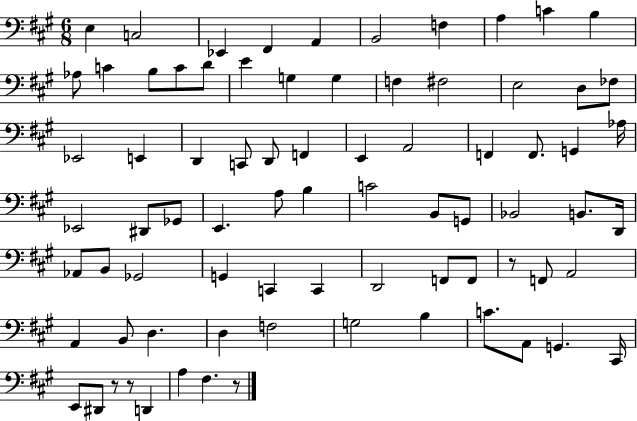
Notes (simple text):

E3/q C3/h Eb2/q F#2/q A2/q B2/h F3/q A3/q C4/q B3/q Ab3/e C4/q B3/e C4/e D4/e E4/q G3/q G3/q F3/q F#3/h E3/h D3/e Fb3/e Eb2/h E2/q D2/q C2/e D2/e F2/q E2/q A2/h F2/q F2/e. G2/q Ab3/s Eb2/h D#2/e Gb2/e E2/q. A3/e B3/q C4/h B2/e G2/e Bb2/h B2/e. D2/s Ab2/e B2/e Gb2/h G2/q C2/q C2/q D2/h F2/e F2/e R/e F2/e A2/h A2/q B2/e D3/q. D3/q F3/h G3/h B3/q C4/e. A2/e G2/q. C#2/s E2/e D#2/e R/e R/e D2/q A3/q F#3/q. R/e